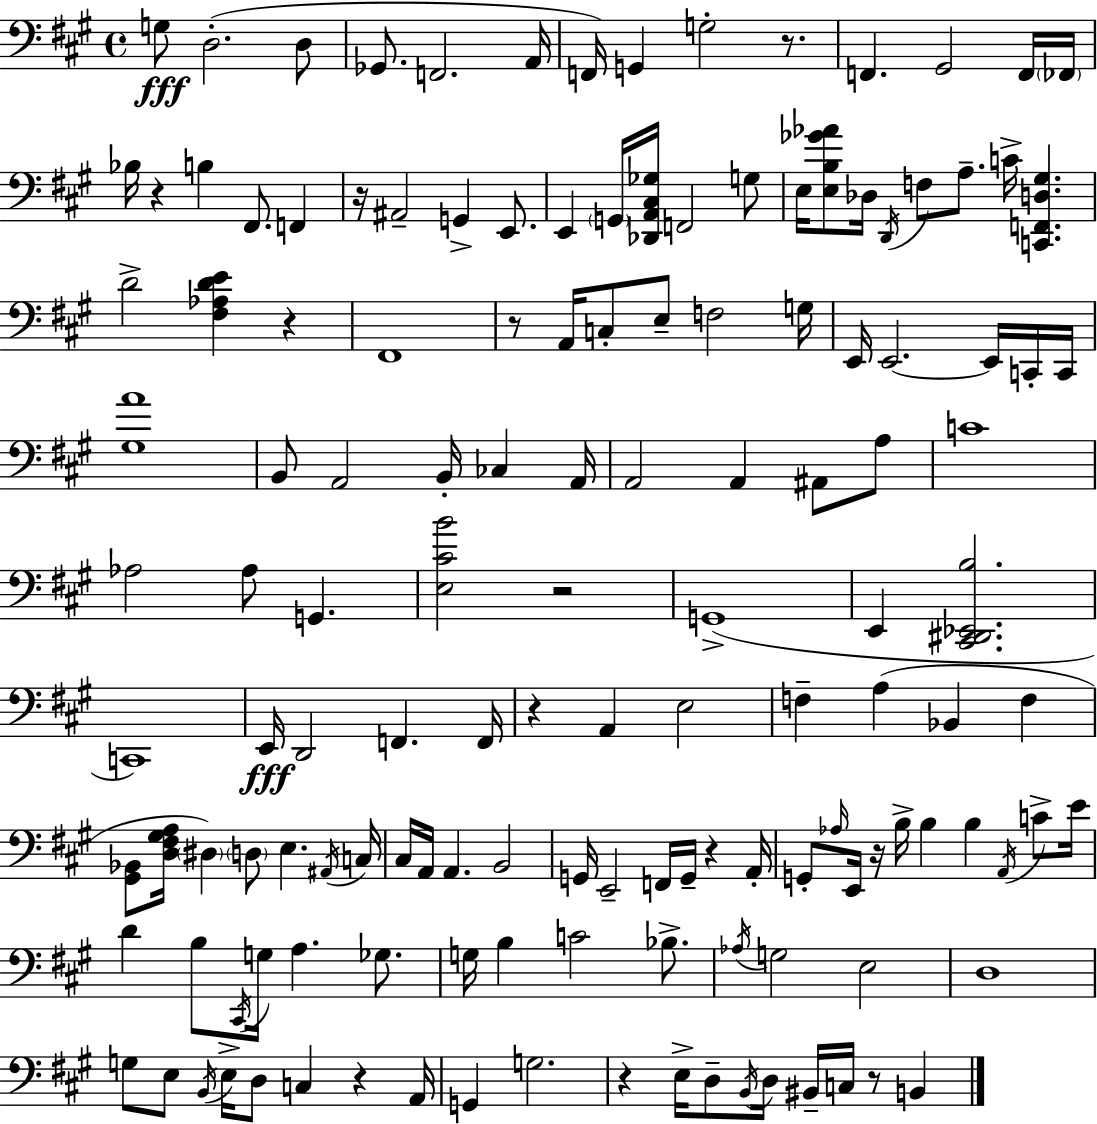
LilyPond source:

{
  \clef bass
  \time 4/4
  \defaultTimeSignature
  \key a \major
  g8\fff d2.-.( d8 | ges,8. f,2. a,16 | f,16) g,4 g2-. r8. | f,4. gis,2 f,16 \parenthesize fes,16 | \break bes16 r4 b4 fis,8. f,4 | r16 ais,2-- g,4-> e,8. | e,4 \parenthesize g,16 <des, a, cis ges>16 f,2 g8 | e16 <e b ges' aes'>8 des16 \acciaccatura { d,16 } f8 a8.-- c'16-> <c, f, d gis>4. | \break d'2-> <fis aes d' e'>4 r4 | fis,1 | r8 a,16 c8-. e8-- f2 g16 | e,16 e,2.~ e,16 c,16-. c,16 | \break <gis a'>1 | b,8 a,2 b,16-. ces4 a,16 | a,2 a,4 ais,8 a8 | c'1 | \break aes2 aes8 g,4. | <e cis' b'>2 r2 | g,1->( | e,4 <cis, dis, ees, b>2. | \break c,1) | e,16\fff d,2 f,4. f,16 | r4 a,4 e2 | f4-- a4( bes,4 f4 | \break <gis, bes,>8 <d fis gis a>16 \parenthesize dis4) \parenthesize d8 e4. \acciaccatura { ais,16 } c16 | cis16 a,16 a,4. b,2 | g,16 e,2-- f,16 g,16-- r4 a,16-. | g,8-. \grace { aes16 } e,16 r16 b16-> b4 b4 \acciaccatura { a,16 } c'8-> e'16 | \break d'4 b8 \acciaccatura { cis,16 } g16 a4. ges8. | g16 b4 c'2 bes8.-> | \acciaccatura { aes16 } g2 e2 | d1 | \break g8 e8 \acciaccatura { b,16 } e16-> d8 c4 r4 a,16 | g,4 g2. | r4 e16-> d8-- \acciaccatura { b,16 } d16 bis,16-- c16 r8 b,4 | \bar "|."
}